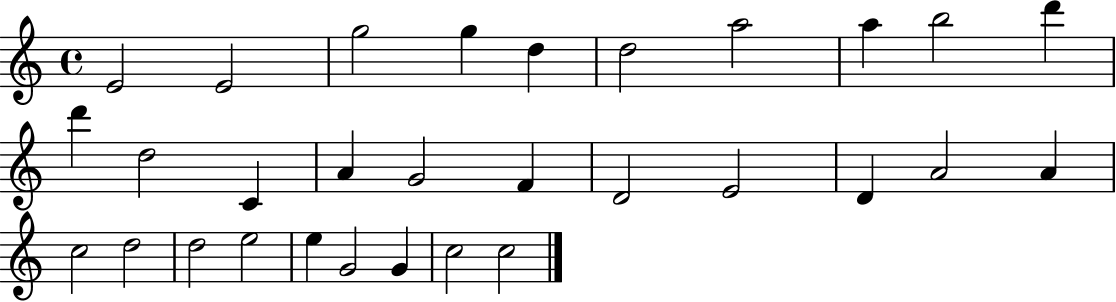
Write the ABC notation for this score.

X:1
T:
M:C
L:1/8
K:C
E4 E4 | g4 g2 d2 | d4 a4 | a2 b4 d'2 |
d'2 d4 C2 | A2 G4 F2 | D4 E4 | D2 A4 A2 |
c4 d4 | d4 e4 | e2 G4 G2 | c4 c4 |]